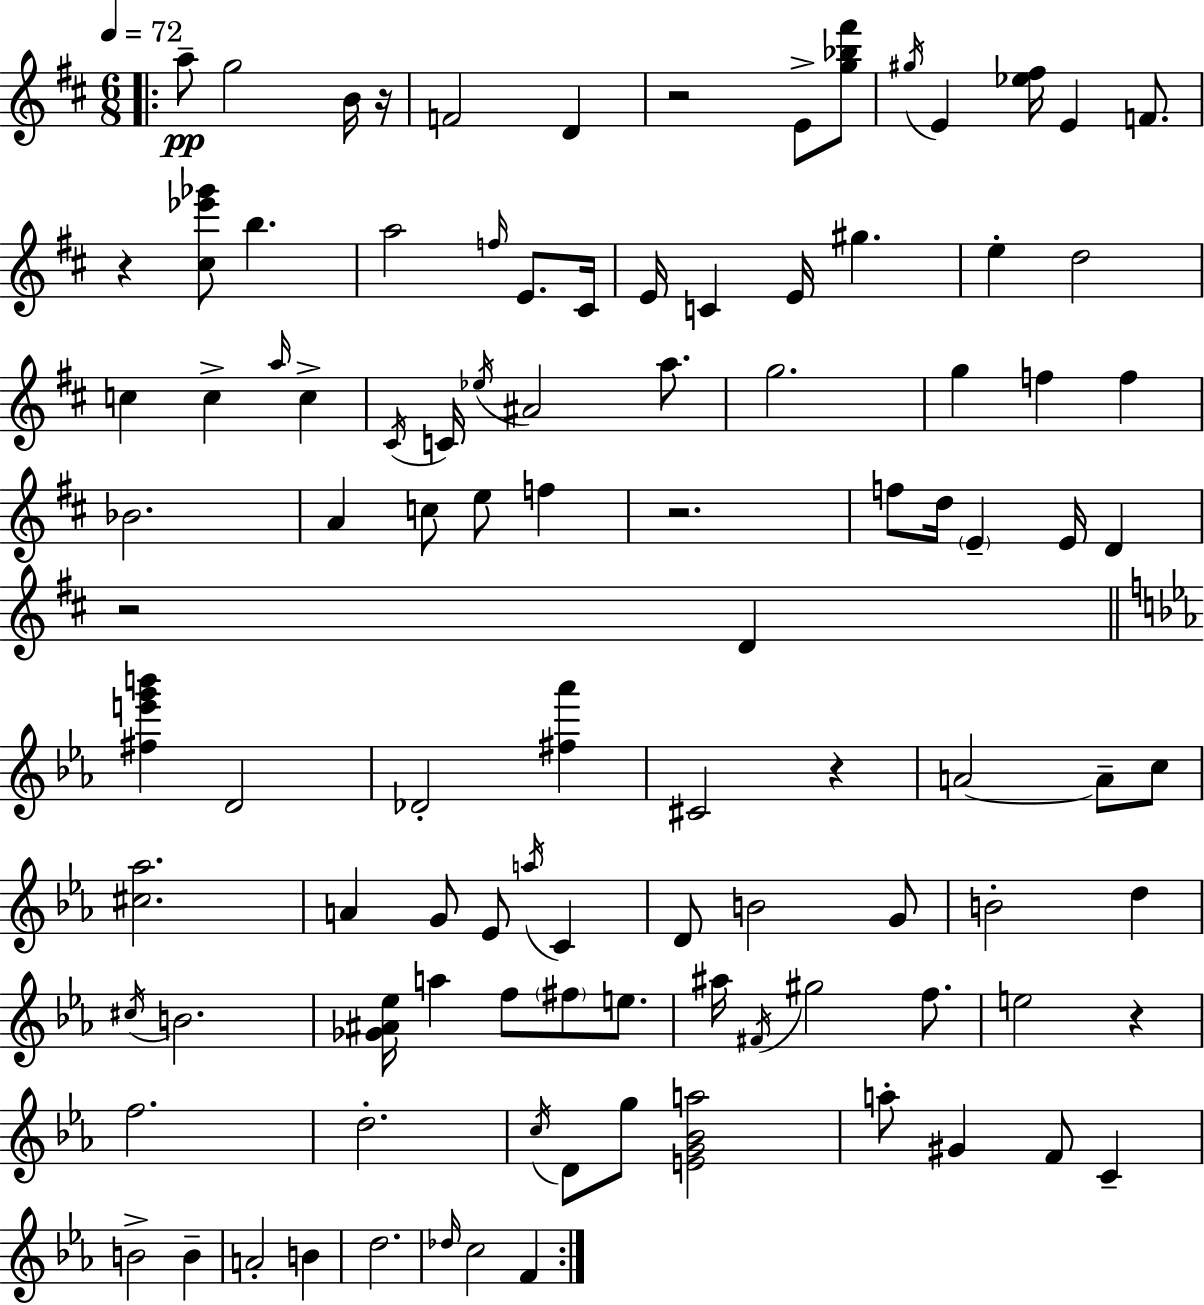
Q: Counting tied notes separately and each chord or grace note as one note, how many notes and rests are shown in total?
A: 104